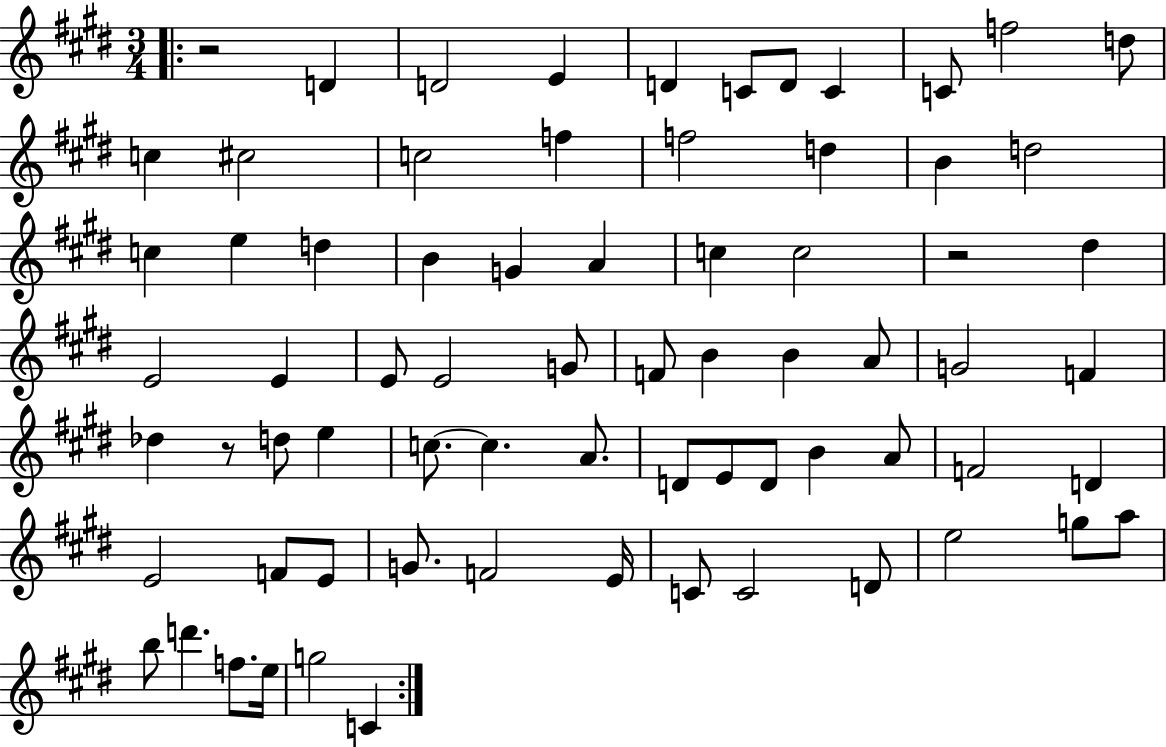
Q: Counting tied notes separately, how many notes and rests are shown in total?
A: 72